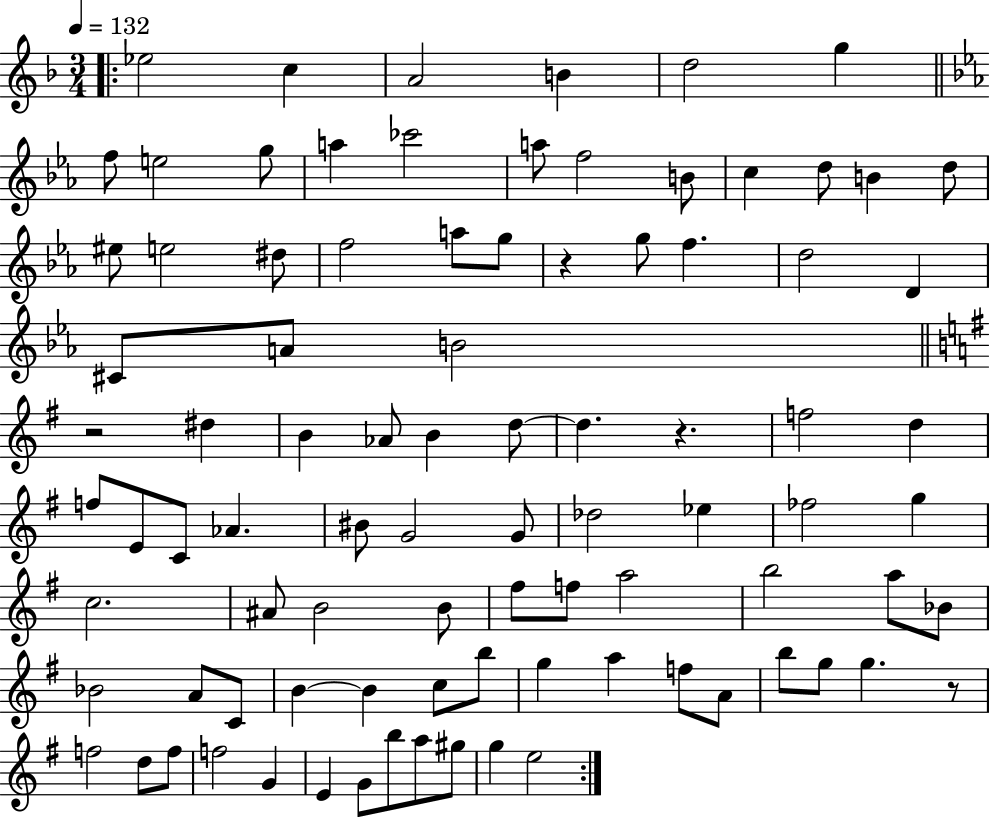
{
  \clef treble
  \numericTimeSignature
  \time 3/4
  \key f \major
  \tempo 4 = 132
  \repeat volta 2 { \bar ".|:" ees''2 c''4 | a'2 b'4 | d''2 g''4 | \bar "||" \break \key ees \major f''8 e''2 g''8 | a''4 ces'''2 | a''8 f''2 b'8 | c''4 d''8 b'4 d''8 | \break eis''8 e''2 dis''8 | f''2 a''8 g''8 | r4 g''8 f''4. | d''2 d'4 | \break cis'8 a'8 b'2 | \bar "||" \break \key g \major r2 dis''4 | b'4 aes'8 b'4 d''8~ | d''4. r4. | f''2 d''4 | \break f''8 e'8 c'8 aes'4. | bis'8 g'2 g'8 | des''2 ees''4 | fes''2 g''4 | \break c''2. | ais'8 b'2 b'8 | fis''8 f''8 a''2 | b''2 a''8 bes'8 | \break bes'2 a'8 c'8 | b'4~ b'4 c''8 b''8 | g''4 a''4 f''8 a'8 | b''8 g''8 g''4. r8 | \break f''2 d''8 f''8 | f''2 g'4 | e'4 g'8 b''8 a''8 gis''8 | g''4 e''2 | \break }
}